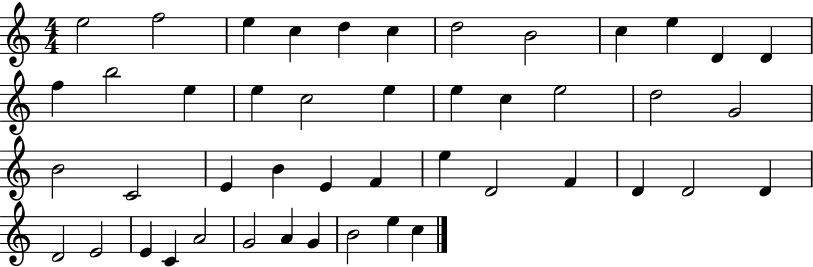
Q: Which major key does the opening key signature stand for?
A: C major